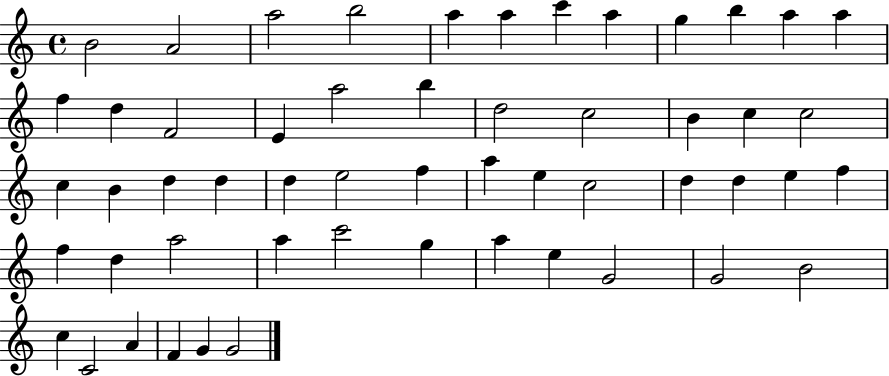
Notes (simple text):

B4/h A4/h A5/h B5/h A5/q A5/q C6/q A5/q G5/q B5/q A5/q A5/q F5/q D5/q F4/h E4/q A5/h B5/q D5/h C5/h B4/q C5/q C5/h C5/q B4/q D5/q D5/q D5/q E5/h F5/q A5/q E5/q C5/h D5/q D5/q E5/q F5/q F5/q D5/q A5/h A5/q C6/h G5/q A5/q E5/q G4/h G4/h B4/h C5/q C4/h A4/q F4/q G4/q G4/h